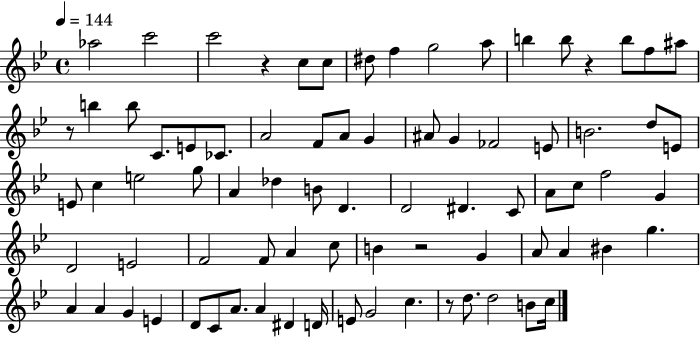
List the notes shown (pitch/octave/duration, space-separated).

Ab5/h C6/h C6/h R/q C5/e C5/e D#5/e F5/q G5/h A5/e B5/q B5/e R/q B5/e F5/e A#5/e R/e B5/q B5/e C4/e. E4/e Cb4/e. A4/h F4/e A4/e G4/q A#4/e G4/q Fb4/h E4/e B4/h. D5/e E4/e E4/e C5/q E5/h G5/e A4/q Db5/q B4/e D4/q. D4/h D#4/q. C4/e A4/e C5/e F5/h G4/q D4/h E4/h F4/h F4/e A4/q C5/e B4/q R/h G4/q A4/e A4/q B#4/q G5/q. A4/q A4/q G4/q E4/q D4/e C4/e A4/e. A4/q D#4/q D4/s E4/e G4/h C5/q. R/e D5/e. D5/h B4/e C5/s